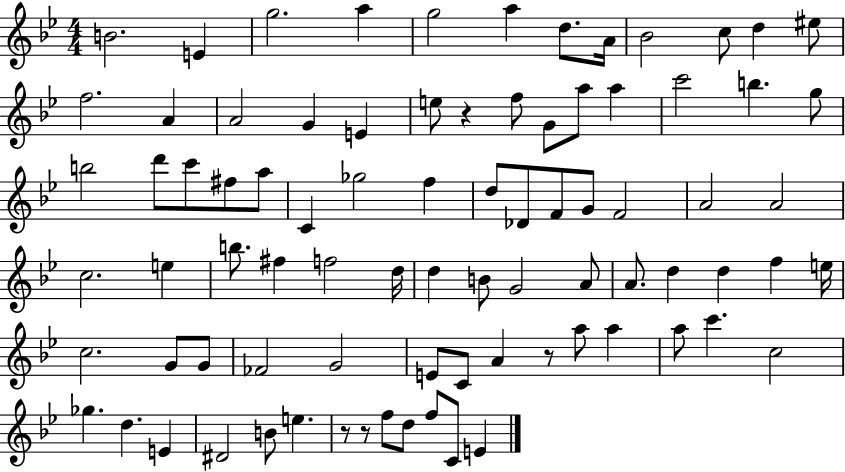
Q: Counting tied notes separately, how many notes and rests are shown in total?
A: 83